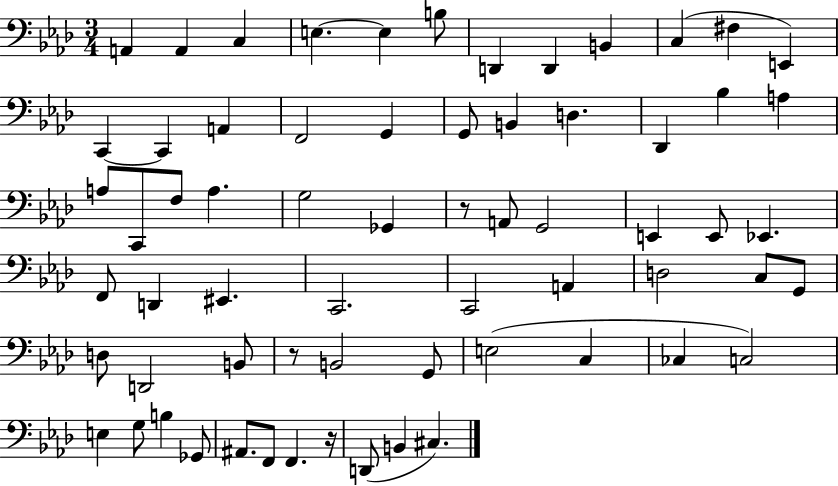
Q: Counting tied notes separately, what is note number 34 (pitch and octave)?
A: Eb2